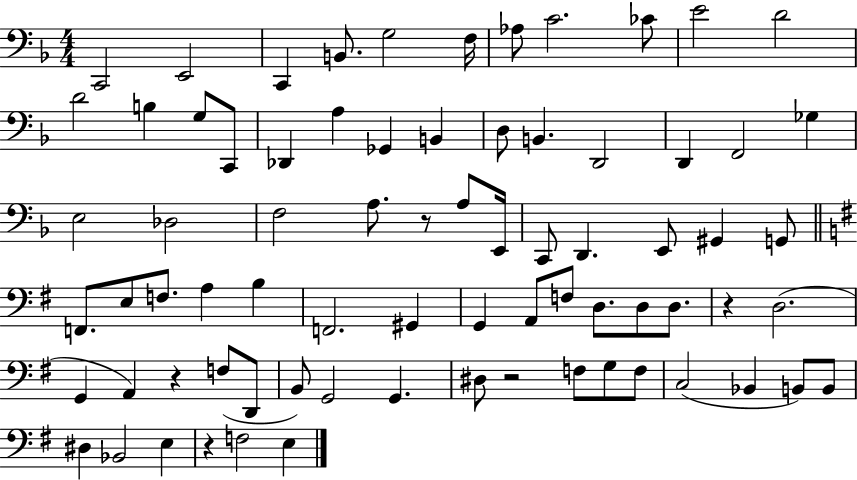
C2/h E2/h C2/q B2/e. G3/h F3/s Ab3/e C4/h. Cb4/e E4/h D4/h D4/h B3/q G3/e C2/e Db2/q A3/q Gb2/q B2/q D3/e B2/q. D2/h D2/q F2/h Gb3/q E3/h Db3/h F3/h A3/e. R/e A3/e E2/s C2/e D2/q. E2/e G#2/q G2/e F2/e. E3/e F3/e. A3/q B3/q F2/h. G#2/q G2/q A2/e F3/e D3/e. D3/e D3/e. R/q D3/h. G2/q A2/q R/q F3/e D2/e B2/e G2/h G2/q. D#3/e R/h F3/e G3/e F3/e C3/h Bb2/q B2/e B2/e D#3/q Bb2/h E3/q R/q F3/h E3/q